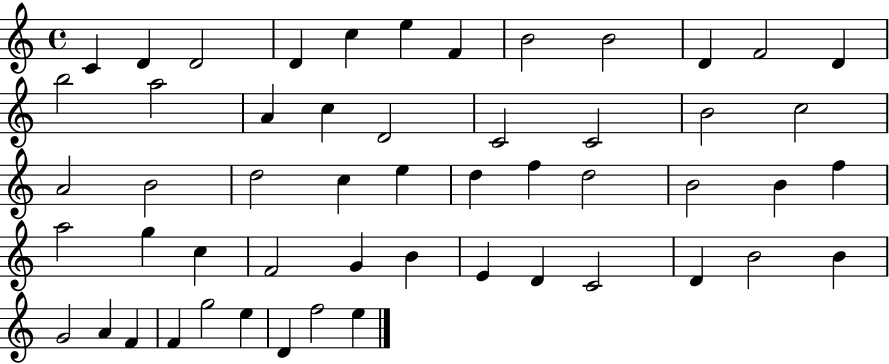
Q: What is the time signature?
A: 4/4